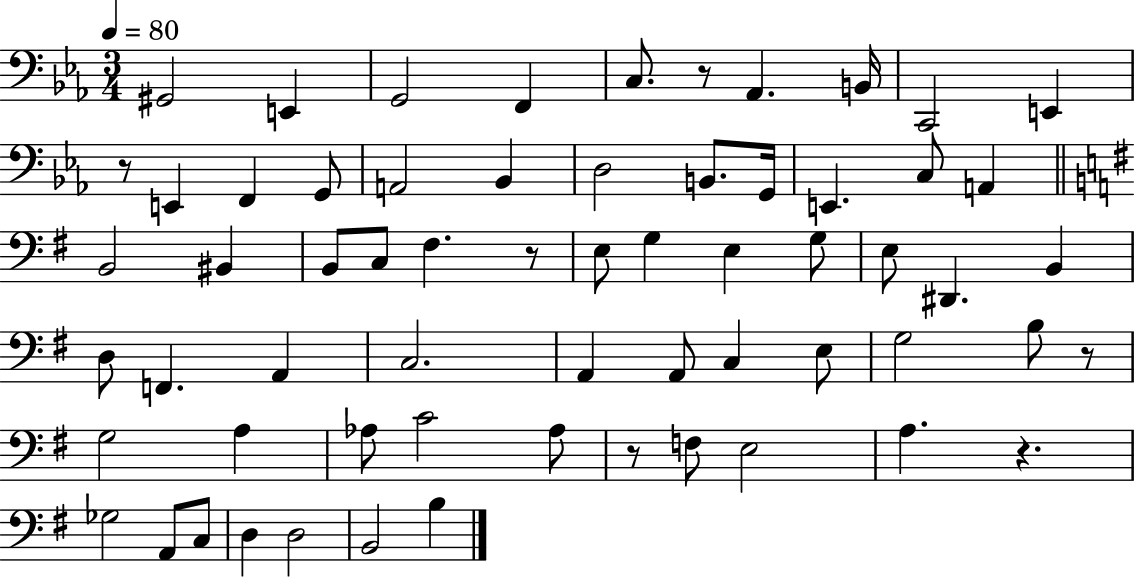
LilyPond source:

{
  \clef bass
  \numericTimeSignature
  \time 3/4
  \key ees \major
  \tempo 4 = 80
  gis,2 e,4 | g,2 f,4 | c8. r8 aes,4. b,16 | c,2 e,4 | \break r8 e,4 f,4 g,8 | a,2 bes,4 | d2 b,8. g,16 | e,4. c8 a,4 | \break \bar "||" \break \key g \major b,2 bis,4 | b,8 c8 fis4. r8 | e8 g4 e4 g8 | e8 dis,4. b,4 | \break d8 f,4. a,4 | c2. | a,4 a,8 c4 e8 | g2 b8 r8 | \break g2 a4 | aes8 c'2 aes8 | r8 f8 e2 | a4. r4. | \break ges2 a,8 c8 | d4 d2 | b,2 b4 | \bar "|."
}